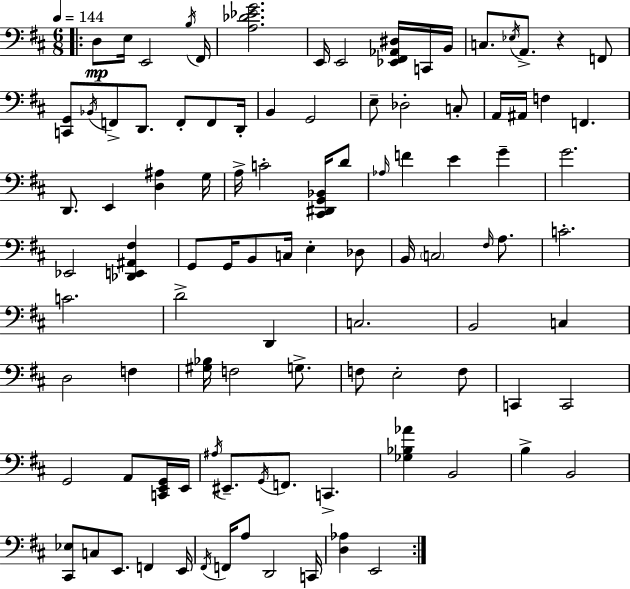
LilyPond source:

{
  \clef bass
  \numericTimeSignature
  \time 6/8
  \key d \major
  \tempo 4 = 144
  \repeat volta 2 { \bar ".|:" d8\mp e16 e,2 \acciaccatura { b16 } fis,16 | <a des' ees' g'>2. | e,16 e,2 <ees, fis, aes, dis>16 c,16 b,16 | c8. \acciaccatura { ees16 } a,8.-> r4 f,8 | \break <c, g,>8 \acciaccatura { bes,16 } f,8-> d,8. f,8-. f,8 d,16-. | b,4 g,2 | e8-- des2-. c8-. | a,16 ais,16 f4 f,4. | \break d,8. e,4 <d ais>4 g16 | a16-> c'2-. <cis, dis, g, bes,>16 d'8 | \grace { aes16 } f'4 e'4 g'4-- | g'2. | \break ees,2 <des, e, ais, fis>4 | g,8 g,16 b,8 c16 e4-. des8 | b,16 \parenthesize c2 \grace { fis16 } a8. | c'2.-. | \break c'2. | d'2-> d,4 | c2. | b,2 c4 | \break d2 f4 | <gis bes>16 f2 g8.-> | f8 e2-. f8 | c,4 c,2 | \break g,2 a,8 <c, e, g,>16 e,16 | \acciaccatura { ais16 } eis,8.-- \acciaccatura { g,16 } f,8. c,4.-> | <ges bes aes'>4 b,2 | b4-> b,2 | \break <cis, ees>8 c8 e,8. f,4 e,16 | \acciaccatura { fis,16 } f,16 a8 d,2 c,16 | <d aes>4 e,2 | }
}